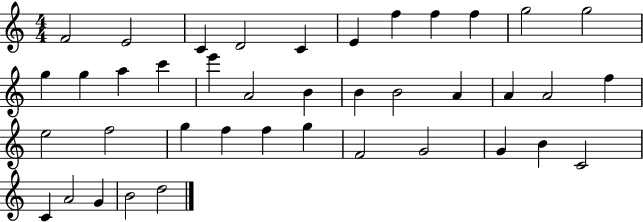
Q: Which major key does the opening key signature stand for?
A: C major